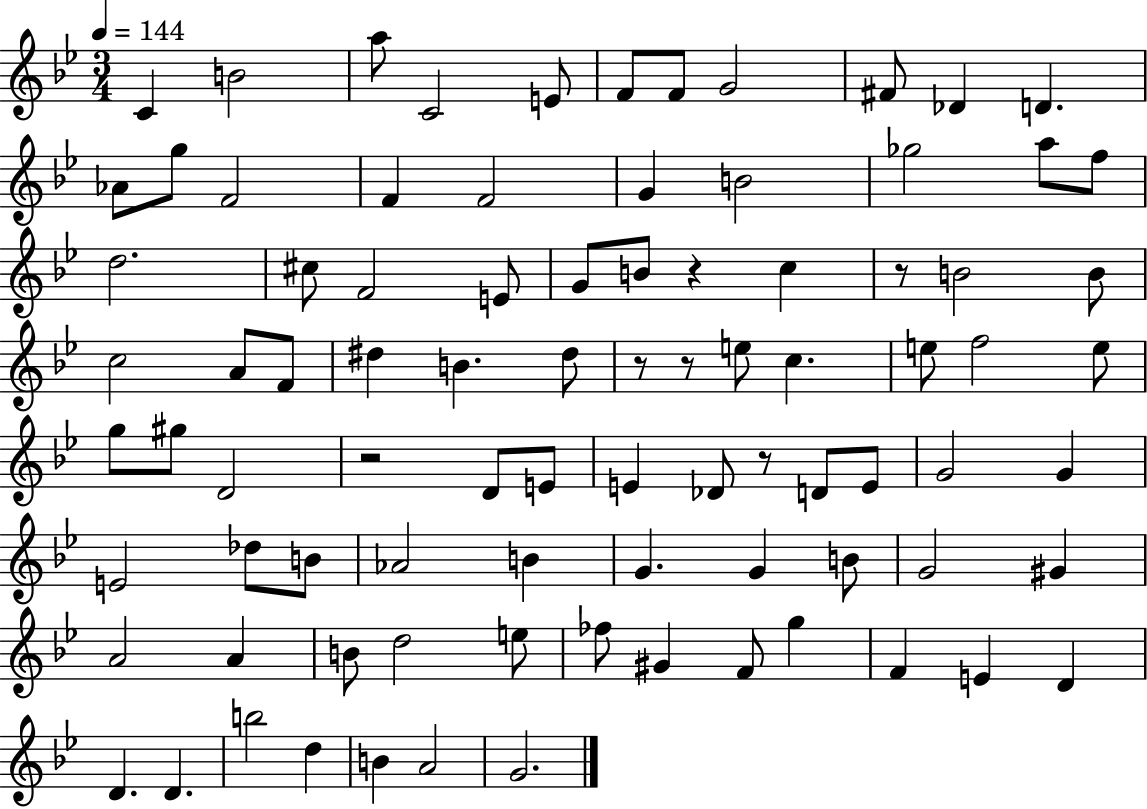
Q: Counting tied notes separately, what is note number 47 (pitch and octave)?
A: E4